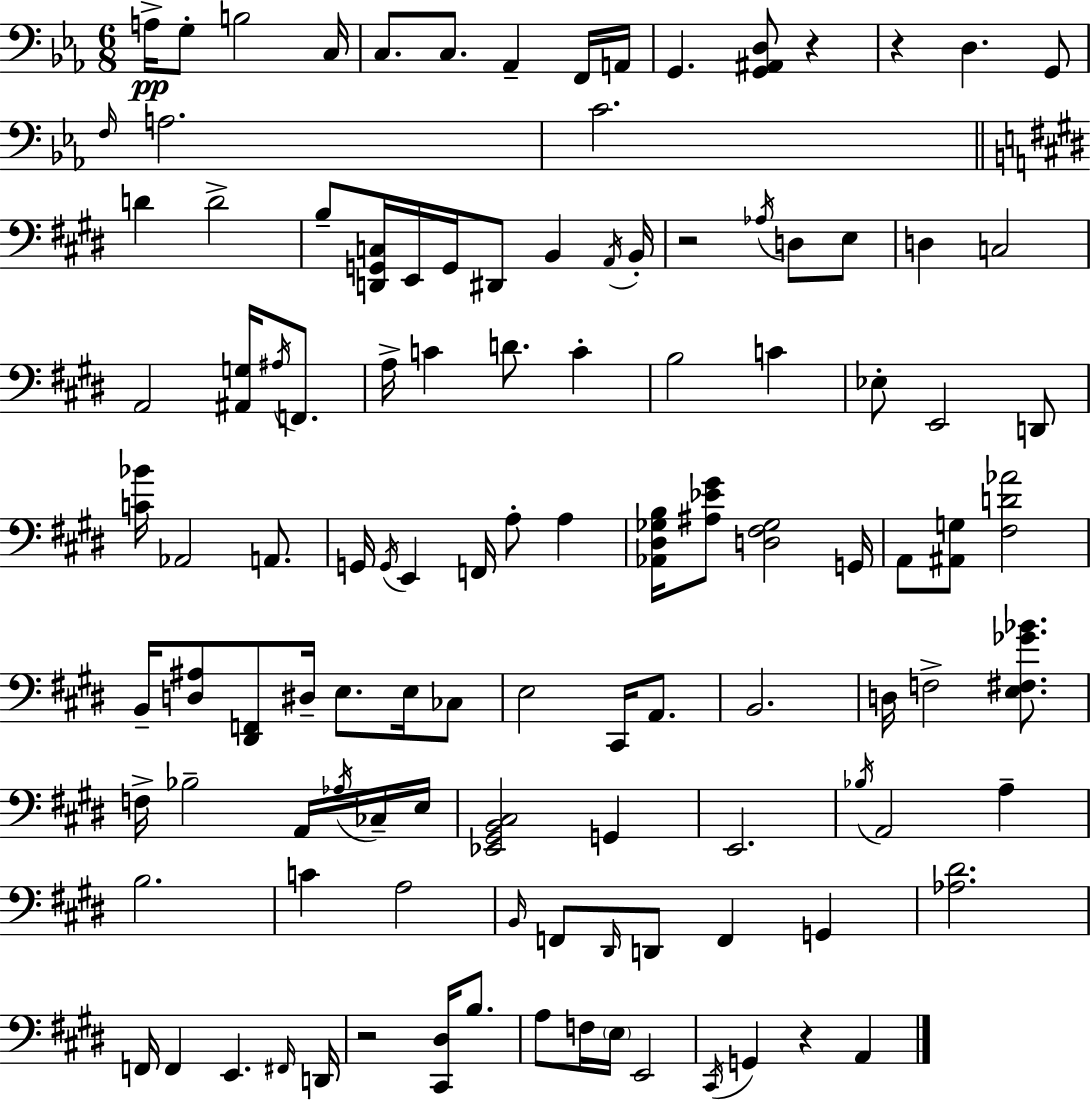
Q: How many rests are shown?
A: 5